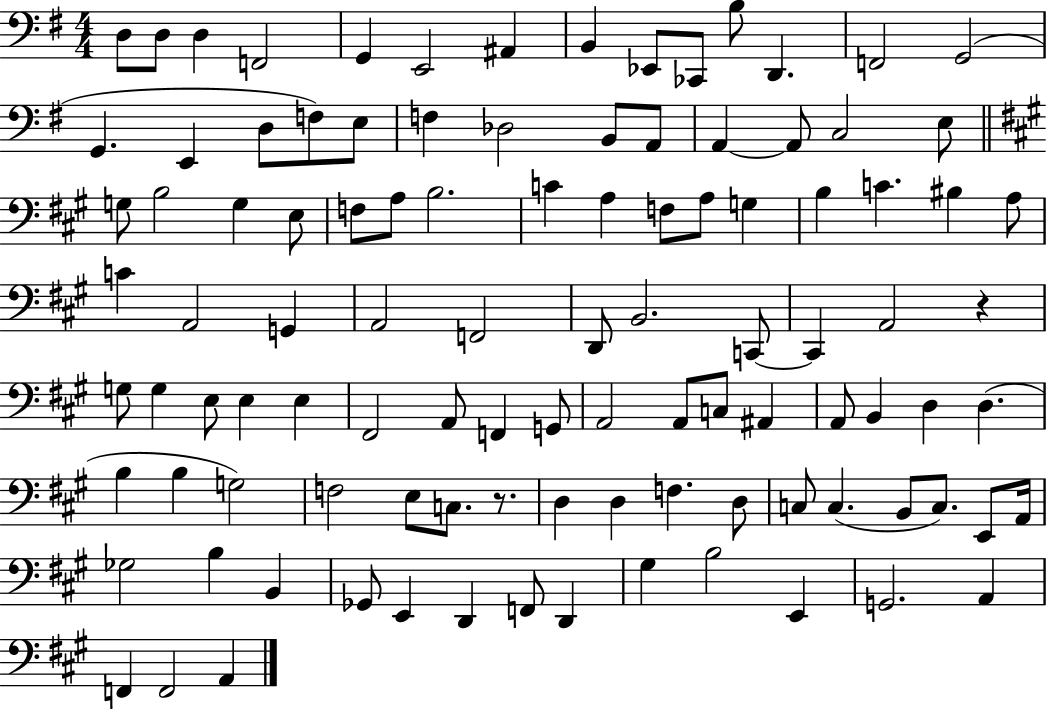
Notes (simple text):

D3/e D3/e D3/q F2/h G2/q E2/h A#2/q B2/q Eb2/e Cb2/e B3/e D2/q. F2/h G2/h G2/q. E2/q D3/e F3/e E3/e F3/q Db3/h B2/e A2/e A2/q A2/e C3/h E3/e G3/e B3/h G3/q E3/e F3/e A3/e B3/h. C4/q A3/q F3/e A3/e G3/q B3/q C4/q. B#3/q A3/e C4/q A2/h G2/q A2/h F2/h D2/e B2/h. C2/e C2/q A2/h R/q G3/e G3/q E3/e E3/q E3/q F#2/h A2/e F2/q G2/e A2/h A2/e C3/e A#2/q A2/e B2/q D3/q D3/q. B3/q B3/q G3/h F3/h E3/e C3/e. R/e. D3/q D3/q F3/q. D3/e C3/e C3/q. B2/e C3/e. E2/e A2/s Gb3/h B3/q B2/q Gb2/e E2/q D2/q F2/e D2/q G#3/q B3/h E2/q G2/h. A2/q F2/q F2/h A2/q